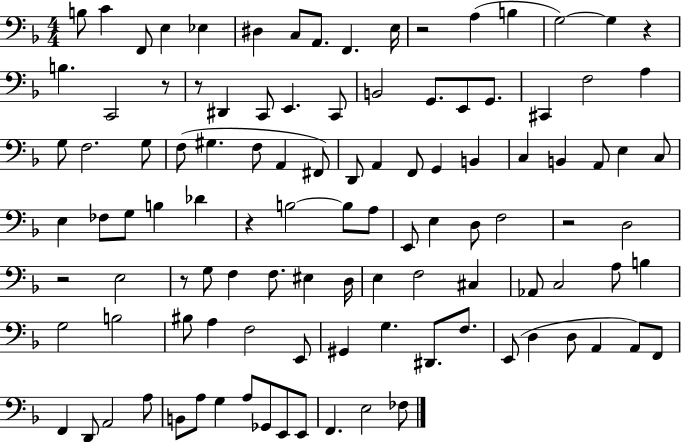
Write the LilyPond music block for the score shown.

{
  \clef bass
  \numericTimeSignature
  \time 4/4
  \key f \major
  b8 c'4 f,8 e4 ees4 | dis4 c8 a,8. f,4. e16 | r2 a4( b4 | g2~) g4 r4 | \break b4. c,2 r8 | r8 dis,4 c,8 e,4. c,8 | b,2 g,8. e,8 g,8. | cis,4 f2 a4 | \break g8 f2. g8 | f8( gis4. f8 a,4 fis,8) | d,8 a,4 f,8 g,4 b,4 | c4 b,4 a,8 e4 c8 | \break e4 fes8 g8 b4 des'4 | r4 b2~ b8 a8 | e,8 e4 d8 f2 | r2 d2 | \break r2 e2 | r8 g8 f4 f8. eis4 d16 | e4 f2 cis4 | aes,8 c2 a8 b4 | \break g2 b2 | bis8 a4 f2 e,8 | gis,4 g4. dis,8. f8. | e,8( d4 d8 a,4 a,8) f,8 | \break f,4 d,8 a,2 a8 | b,8 a8 g4 a8 ges,8 e,8 e,8 | f,4. e2 fes8 | \bar "|."
}